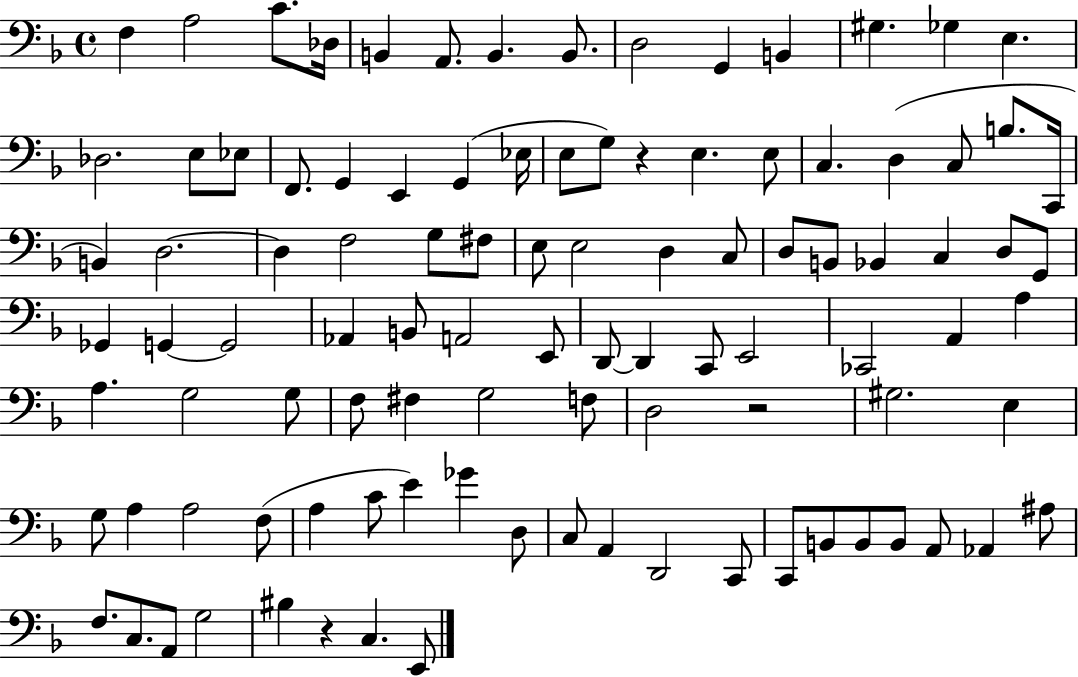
F3/q A3/h C4/e. Db3/s B2/q A2/e. B2/q. B2/e. D3/h G2/q B2/q G#3/q. Gb3/q E3/q. Db3/h. E3/e Eb3/e F2/e. G2/q E2/q G2/q Eb3/s E3/e G3/e R/q E3/q. E3/e C3/q. D3/q C3/e B3/e. C2/s B2/q D3/h. D3/q F3/h G3/e F#3/e E3/e E3/h D3/q C3/e D3/e B2/e Bb2/q C3/q D3/e G2/e Gb2/q G2/q G2/h Ab2/q B2/e A2/h E2/e D2/e D2/q C2/e E2/h Cb2/h A2/q A3/q A3/q. G3/h G3/e F3/e F#3/q G3/h F3/e D3/h R/h G#3/h. E3/q G3/e A3/q A3/h F3/e A3/q C4/e E4/q Gb4/q D3/e C3/e A2/q D2/h C2/e C2/e B2/e B2/e B2/e A2/e Ab2/q A#3/e F3/e. C3/e. A2/e G3/h B#3/q R/q C3/q. E2/e